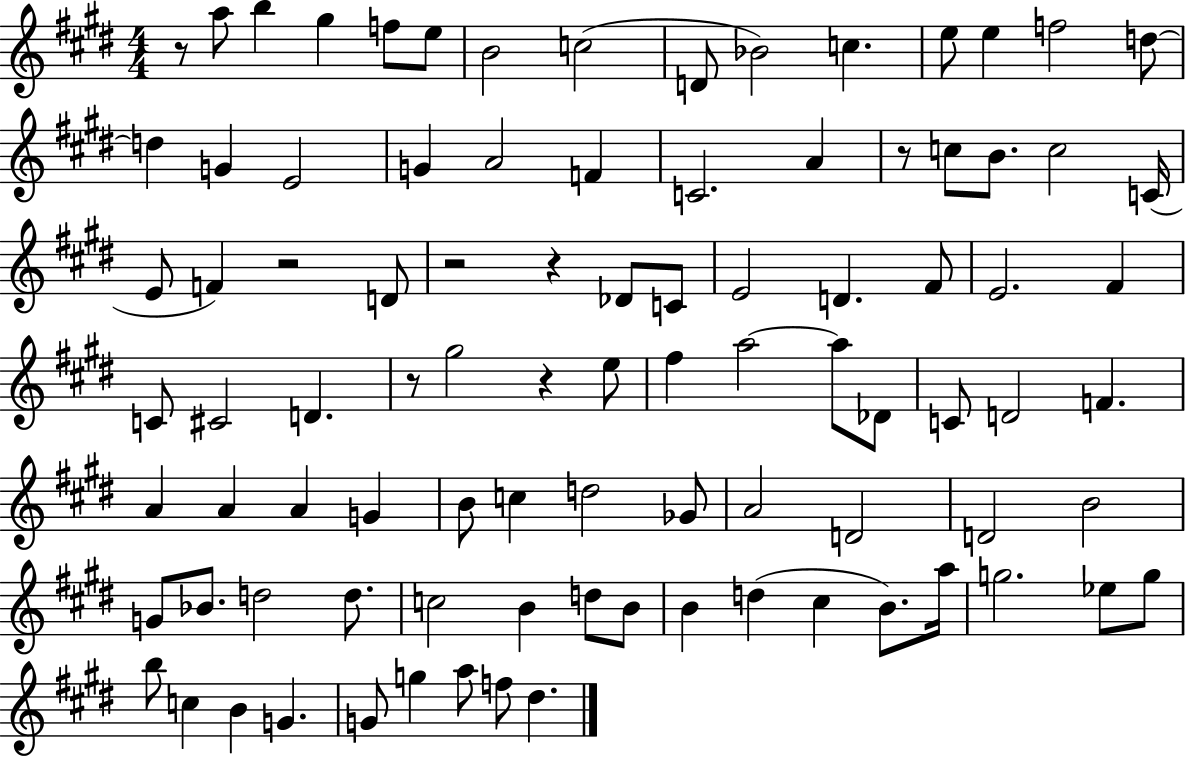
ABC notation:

X:1
T:
M:4/4
L:1/8
K:E
z a b2 g2 =f e | B4 (=c4 | =D _B4) =c3 | e e2 =f4 =d- |
=d2 =G2 E4 | =G2 A4 =F2 | =C6 A2 | z =c B3/2 =c4 (=C/2 |
E =F2) z4 =D | z4 z2 _D =C | E4 =D3 F | E6 F2 |
=C ^C4 =D3 | z g4 z2 e | f2 a4- a _D | =C =D4 =F3 |
A2 A2 A2 =G2 | B =c2 =d4 _G | A4 =D4 | =D4 B4 |
=G _B3/2 =d4 =d3/2 | =c4 B2 =d B | B2 (=d2 c2 B3/2) a/2 | =g6 _e =g |
b =c2 B2 =G3 | =G =g2 a =f d3 |]